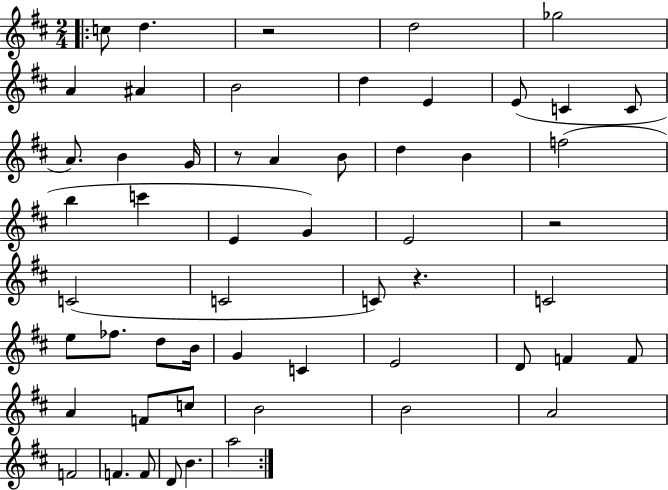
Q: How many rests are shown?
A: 4